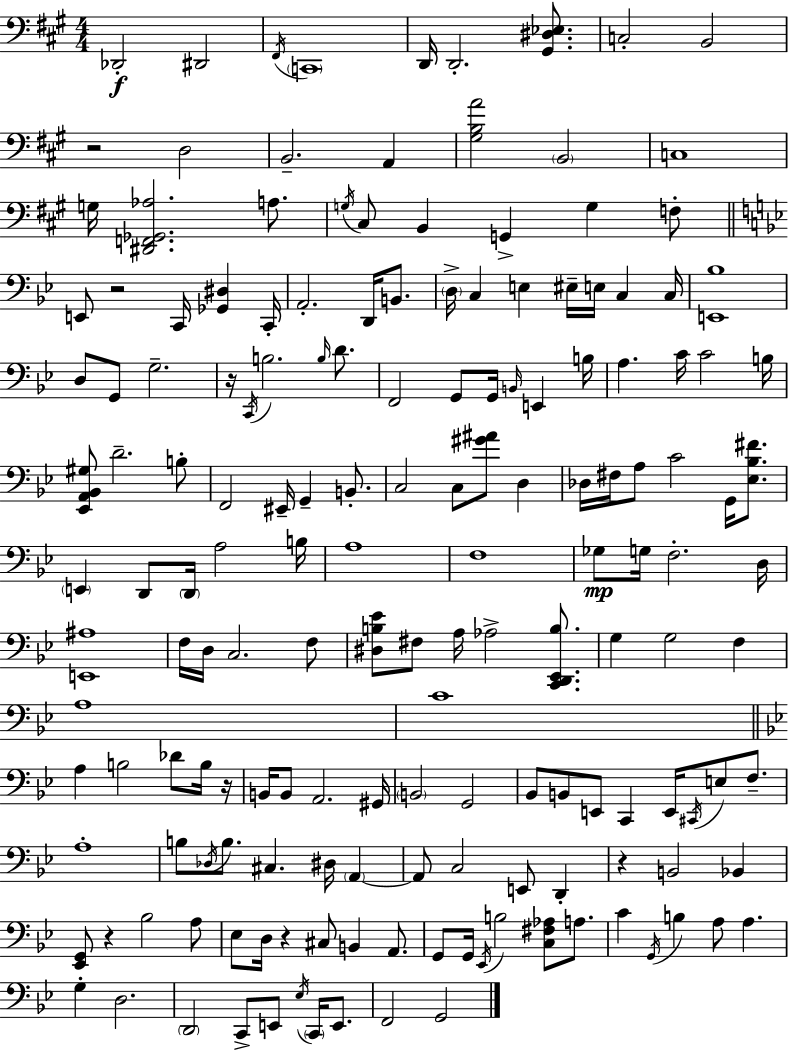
{
  \clef bass
  \numericTimeSignature
  \time 4/4
  \key a \major
  des,2-.\f dis,2 | \acciaccatura { fis,16 } \parenthesize c,1 | d,16 d,2.-. <gis, dis ees>8. | c2-. b,2 | \break r2 d2 | b,2.-- a,4 | <gis b a'>2 \parenthesize b,2 | c1 | \break g16 <dis, f, ges, aes>2. a8. | \acciaccatura { g16 } cis8 b,4 g,4-> g4 f8-. | \bar "||" \break \key bes \major e,8 r2 c,16 <ges, dis>4 c,16-. | a,2.-. d,16 b,8. | \parenthesize d16-> c4 e4 eis16-- e16 c4 c16 | <e, bes>1 | \break d8 g,8 g2.-- | r16 \acciaccatura { c,16 } b2. \grace { b16 } d'8. | f,2 g,8 g,16 \grace { b,16 } e,4 b16 | a4. c'16 c'2 b16 | \break <ees, a, bes, gis>8 d'2.-- b8-. | f,2 eis,16-- g,4-- b,8.-. | c2 c8 <gis' ais'>8 d4 | des16 fis16 a8 c'2 g,16 <ees bes fis'>8. | \break \parenthesize e,4 d,8 \parenthesize d,16 a2 b16 | a1 | f1 | ges8\mp g16 f2.-. d16 | \break <e, ais>1 | f16 d16 c2. f8 | <dis b ees'>8 fis8 a16 aes2-> <c, d, ees, b>8. | g4 g2 f4 | \break a1 | c'1 | \bar "||" \break \key g \minor a4 b2 des'8 b16 r16 | b,16 b,8 a,2. gis,16 | \parenthesize b,2 g,2 | bes,8 b,8 e,8 c,4 e,16 \acciaccatura { cis,16 } e8 f8.-- | \break a1-. | b8 \acciaccatura { des16 } b8. cis4. dis16 \parenthesize a,4~ | a,8 c2 e,8 d,4-. | r4 b,2 bes,4 | \break <ees, g,>8 r4 bes2 a8 | ees8 d16 r4 cis8 b,4 a,8. | g,8 g,16 \acciaccatura { ees,16 } b2 <c fis aes>8 a8. | c'4 \acciaccatura { g,16 } b4 a8 a4. | \break g4-. d2. | \parenthesize d,2 c,8-> e,8 \acciaccatura { ees16 } \parenthesize c,16 e,8. | f,2 g,2 | \bar "|."
}